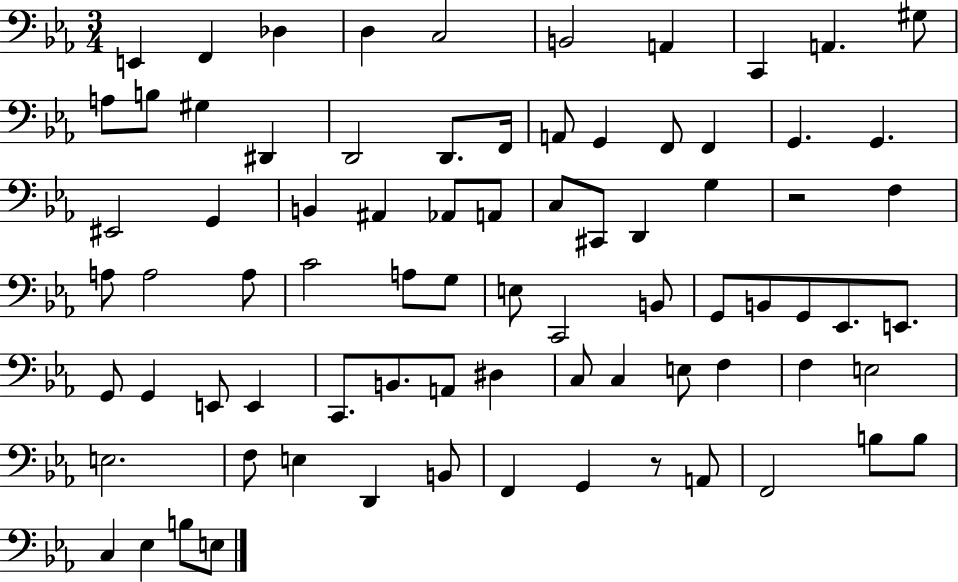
E2/q F2/q Db3/q D3/q C3/h B2/h A2/q C2/q A2/q. G#3/e A3/e B3/e G#3/q D#2/q D2/h D2/e. F2/s A2/e G2/q F2/e F2/q G2/q. G2/q. E#2/h G2/q B2/q A#2/q Ab2/e A2/e C3/e C#2/e D2/q G3/q R/h F3/q A3/e A3/h A3/e C4/h A3/e G3/e E3/e C2/h B2/e G2/e B2/e G2/e Eb2/e. E2/e. G2/e G2/q E2/e E2/q C2/e. B2/e. A2/e D#3/q C3/e C3/q E3/e F3/q F3/q E3/h E3/h. F3/e E3/q D2/q B2/e F2/q G2/q R/e A2/e F2/h B3/e B3/e C3/q Eb3/q B3/e E3/e